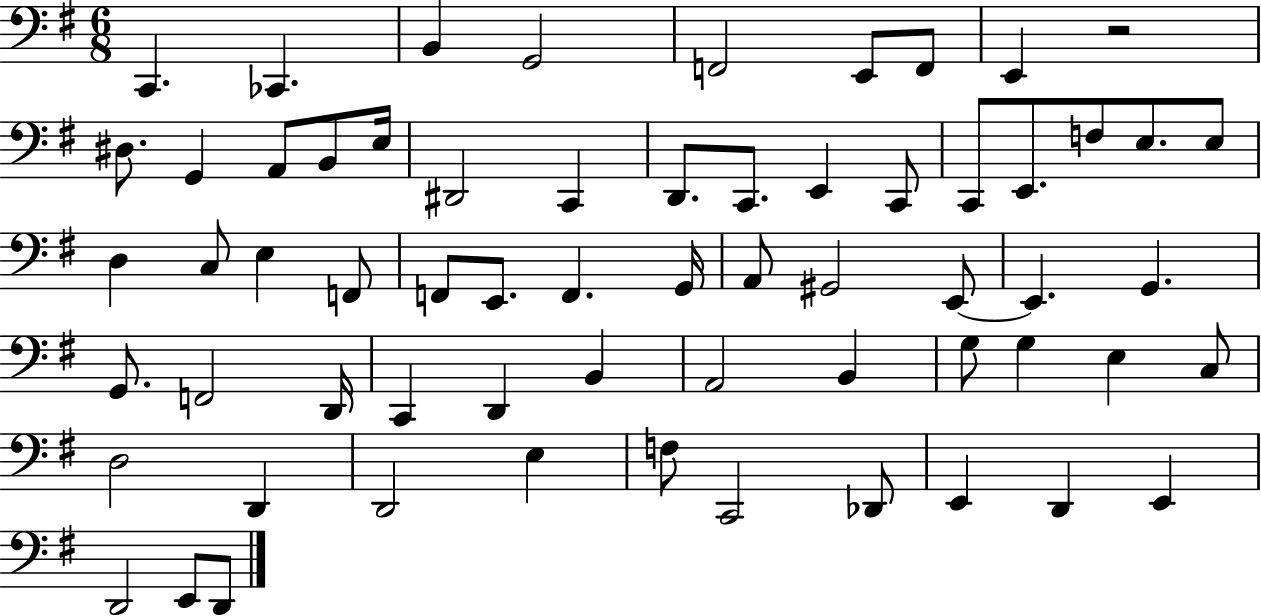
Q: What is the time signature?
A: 6/8